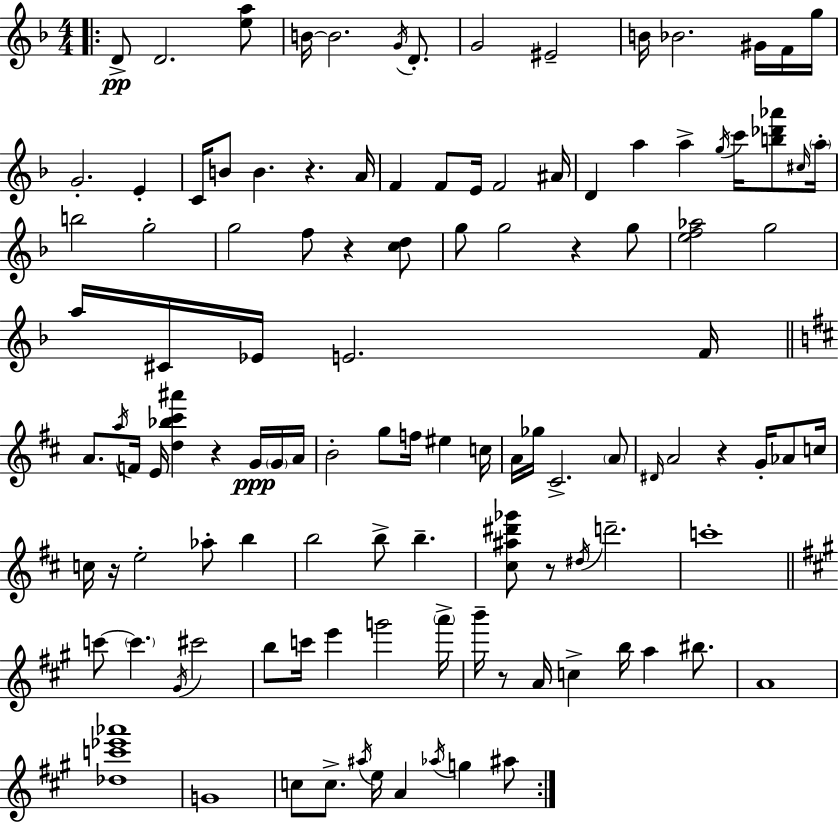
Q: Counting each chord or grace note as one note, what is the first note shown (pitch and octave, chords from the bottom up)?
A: D4